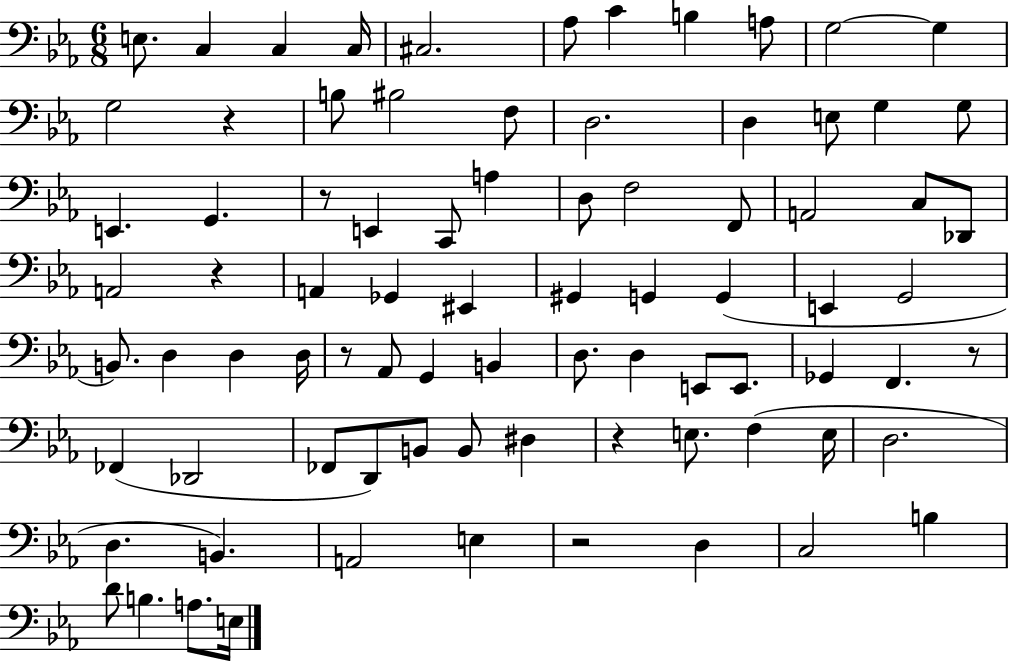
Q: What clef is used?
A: bass